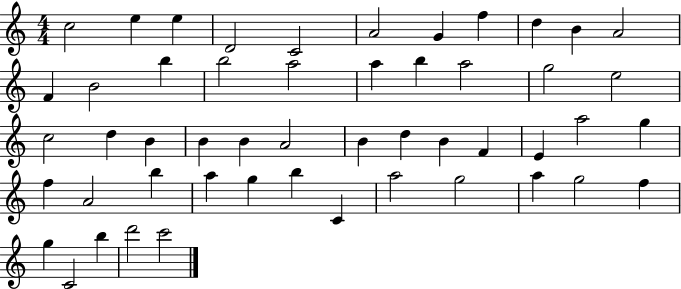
{
  \clef treble
  \numericTimeSignature
  \time 4/4
  \key c \major
  c''2 e''4 e''4 | d'2 c'2 | a'2 g'4 f''4 | d''4 b'4 a'2 | \break f'4 b'2 b''4 | b''2 a''2 | a''4 b''4 a''2 | g''2 e''2 | \break c''2 d''4 b'4 | b'4 b'4 a'2 | b'4 d''4 b'4 f'4 | e'4 a''2 g''4 | \break f''4 a'2 b''4 | a''4 g''4 b''4 c'4 | a''2 g''2 | a''4 g''2 f''4 | \break g''4 c'2 b''4 | d'''2 c'''2 | \bar "|."
}